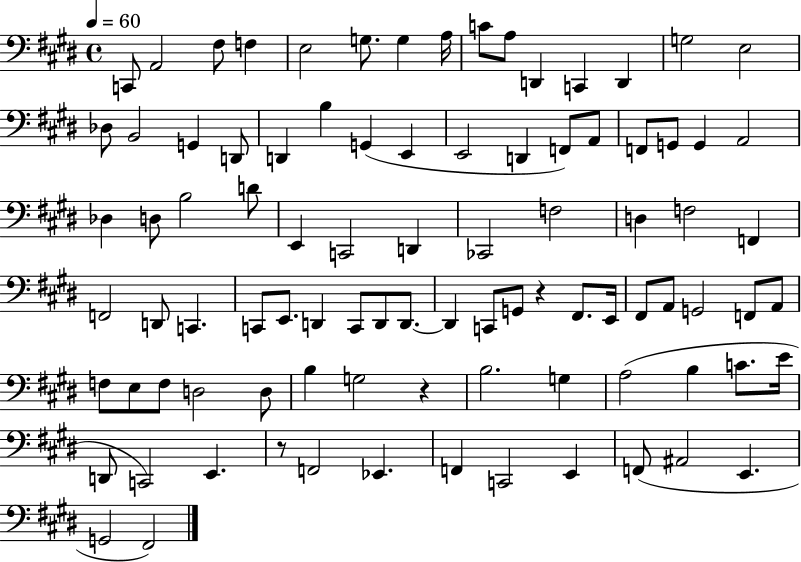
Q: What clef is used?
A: bass